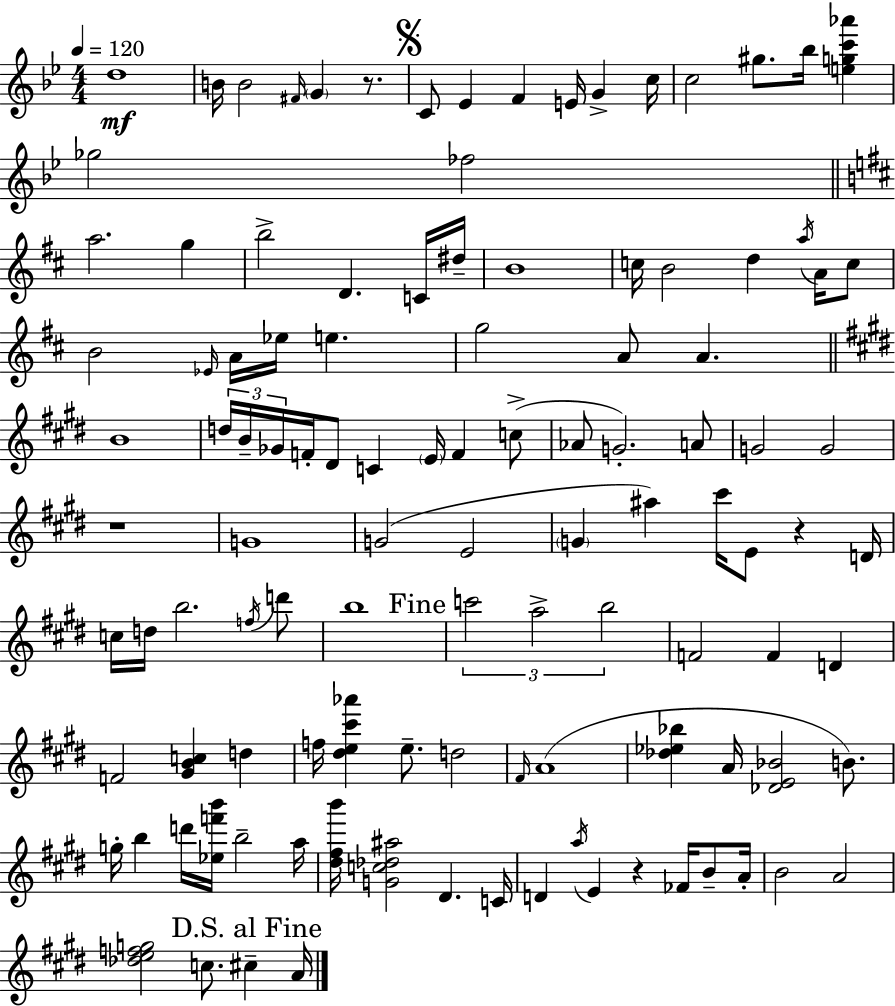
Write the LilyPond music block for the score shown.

{
  \clef treble
  \numericTimeSignature
  \time 4/4
  \key bes \major
  \tempo 4 = 120
  d''1\mf | b'16 b'2 \grace { fis'16 } \parenthesize g'4 r8. | \mark \markup { \musicglyph "scripts.segno" } c'8 ees'4 f'4 e'16 g'4-> c''16 | c''2 gis''8. bes''16 <e'' g'' c''' aes'''>4 | \break ges''2 fes''2 | \bar "||" \break \key b \minor a''2. g''4 | b''2-> d'4. c'16 dis''16-- | b'1 | c''16 b'2 d''4 \acciaccatura { a''16 } a'16 c''8 | \break b'2 \grace { ees'16 } a'16 ees''16 e''4. | g''2 a'8 a'4. | \bar "||" \break \key e \major b'1 | \tuplet 3/2 { d''16 b'16-- ges'16 } f'16-. dis'8 c'4 \parenthesize e'16 f'4 c''8->( | aes'8 g'2.-.) a'8 | g'2 g'2 | \break r1 | g'1 | g'2( e'2 | \parenthesize g'4 ais''4) cis'''16 e'8 r4 d'16 | \break c''16 d''16 b''2. \acciaccatura { f''16 } d'''8 | b''1 | \once \override Score.RehearsalMark.break-visibility = #begin-of-line-invisible \once \override Score.RehearsalMark.self-alignment-X = #RIGHT \mark "Fine" \tuplet 3/2 { c'''2 a''2-> b''2 } | f'2 f'4 d'4 | \break f'2 <gis' b' c''>4 d''4 | f''16 <dis'' e'' cis''' aes'''>4 e''8.-- d''2 | \grace { fis'16 }( a'1 | <des'' ees'' bes''>4 a'16 <des' e' bes'>2 b'8.) | \break g''16-. b''4 d'''16 <ees'' f''' b'''>16 b''2-- a''16 | <dis'' fis'' b'''>16 <g' c'' des'' ais''>2 dis'4. c'16 | d'4 \acciaccatura { a''16 } e'4 r4 fes'16 b'8-- a'16-. | b'2 a'2 | \break <des'' e'' f'' g''>2 c''8. cis''4-- a'16 | \once \override Score.RehearsalMark.break-visibility = #begin-of-line-invisible \once \override Score.RehearsalMark.self-alignment-X = #RIGHT \mark "D.S. al Fine" \bar "|."
}